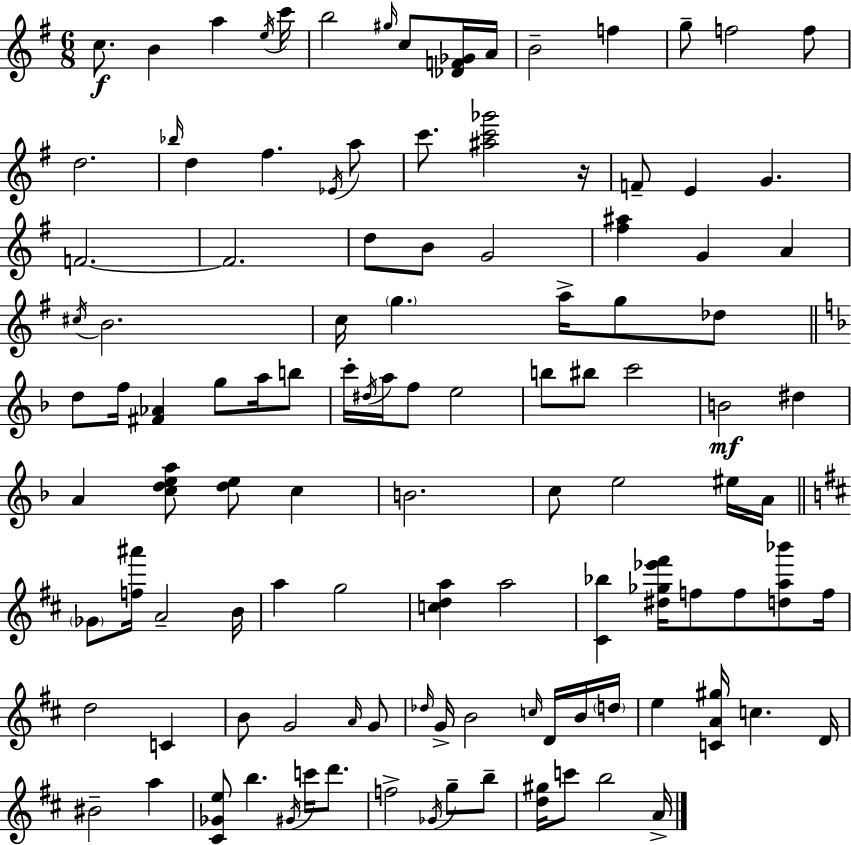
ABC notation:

X:1
T:
M:6/8
L:1/8
K:Em
!f!c3/2 B2 a2 {/e/2} c'/2 | b4 {^g/2} c [_D=F_G]/2 A/2 | !tenuto!B4 =f2 | !tenuto!g =f4 =f |
d6 | {_b/2} d2 f3 {/_E/2} a | c'3/2 [^ac'_g']4 z/2 | !tenuto!=F E2 G3 |
=F6- | =F6 | d B G4 | [f^a]2 G2 =A2 |
{/^c/2} B6 | c/2 g3 !accent!a/2 g _d ||
K:F
d f/2 [^F_A]2 g =a/2 =b | .c'/2 {/^d/2} a/2 f e4 | =b ^b c'4 | !mf!=B4 ^d2 |
A2 [cdea] [de] c2 | =B6 | c e4 ^e/2 A/2 ||
K:D
_G [=f^a']/2 !tenuto!=A4 B/2 | a2 g4 | [=cda]2 a4 | [C_b]2 [^d_g_e'f']/2 =f =f [=da_b'] =f/2 |
d4 =C2 | B G4 {A/2} G | {_d/2} !accent!G/2 B4 {=c/2} =D/2 B/2 =d/2 | e2 [=CA^g]/2 =c3 D/2 |
!tenuto!^B4 a2 | [C_Ge] b3 {/^G/2} =c'/2 d'3/2 | !accent!=f4 {/_G/2} !tenuto!=g !tenuto!b | [d^g]/2 =c' b4 !accent!A/2 |]